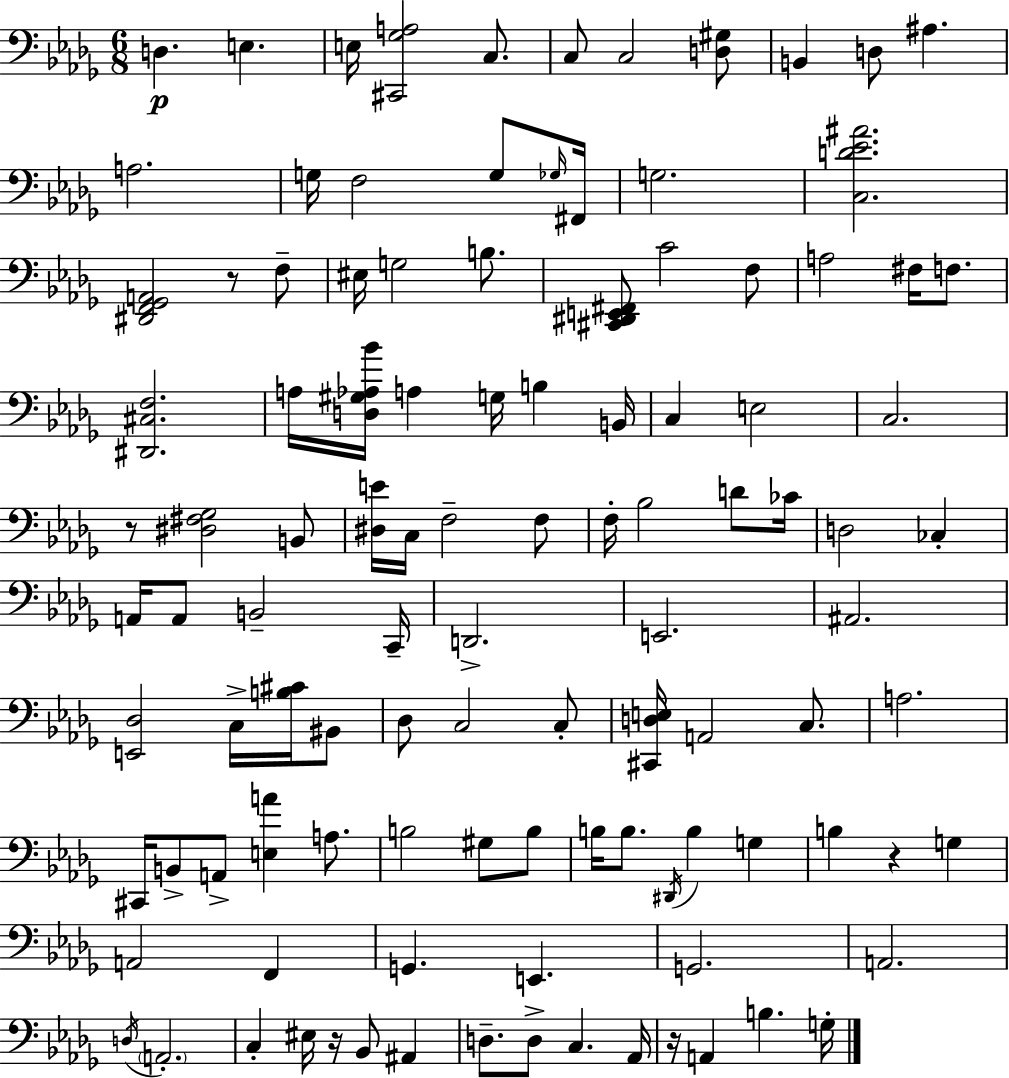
D3/q. E3/q. E3/s [C#2,Gb3,A3]/h C3/e. C3/e C3/h [D3,G#3]/e B2/q D3/e A#3/q. A3/h. G3/s F3/h G3/e {Gb3/s} F#2/s G3/h. [C3,D4,Eb4,A#4]/h. [D#2,F2,Gb2,A2]/h R/e F3/e E#3/s G3/h B3/e. [C#2,D#2,E2,F#2]/e C4/h F3/e A3/h F#3/s F3/e. [D#2,C#3,F3]/h. A3/s [D3,G#3,Ab3,Bb4]/s A3/q G3/s B3/q B2/s C3/q E3/h C3/h. R/e [D#3,F#3,Gb3]/h B2/e [D#3,E4]/s C3/s F3/h F3/e F3/s Bb3/h D4/e Cb4/s D3/h Cb3/q A2/s A2/e B2/h C2/s D2/h. E2/h. A#2/h. [E2,Db3]/h C3/s [B3,C#4]/s B#2/e Db3/e C3/h C3/e [C#2,D3,E3]/s A2/h C3/e. A3/h. C#2/s B2/e A2/e [E3,A4]/q A3/e. B3/h G#3/e B3/e B3/s B3/e. {D#2/s} B3/q G3/q B3/q R/q G3/q A2/h F2/q G2/q. E2/q. G2/h. A2/h. {D3/s} A2/h. C3/q E#3/s R/s Bb2/e A#2/q D3/e. D3/e C3/q. Ab2/s R/s A2/q B3/q. G3/s